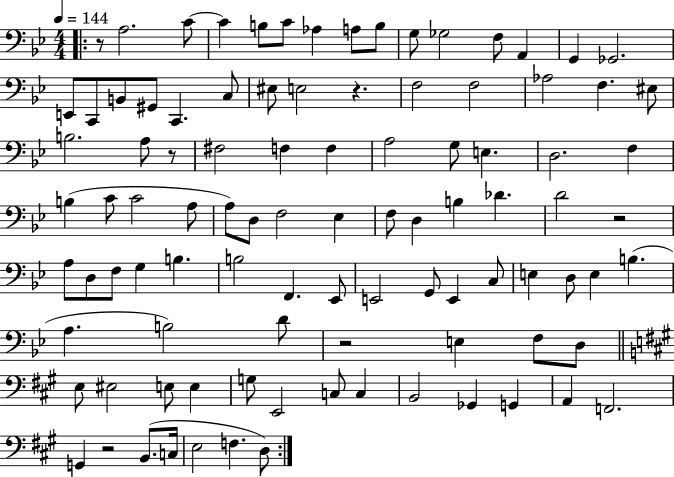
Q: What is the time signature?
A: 4/4